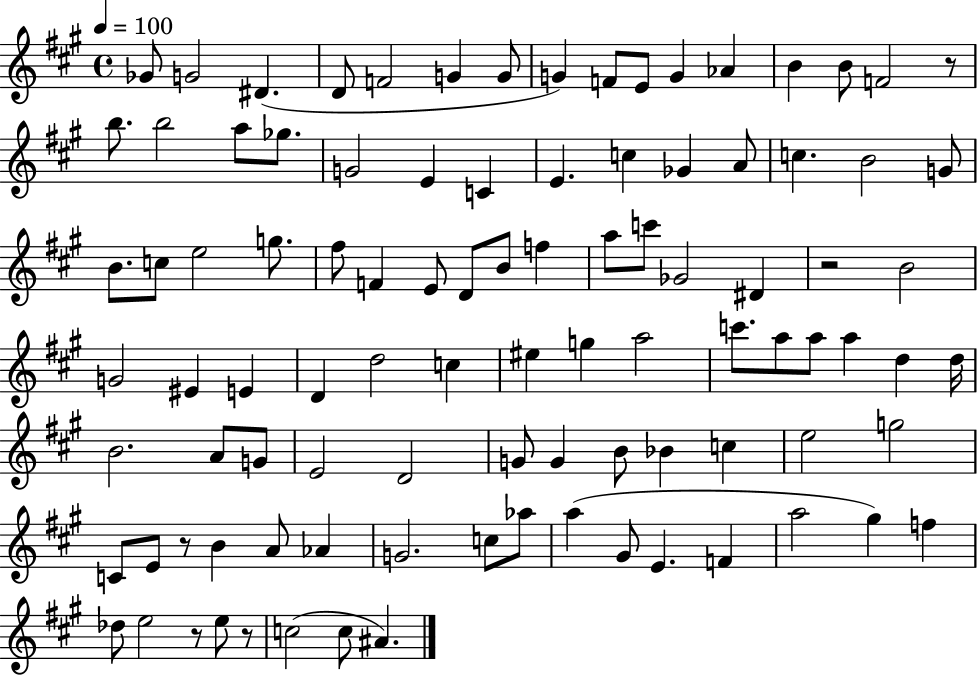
X:1
T:
M:C
L:1/8
Q:1/4=100
K:A
_G =G4 (^D3 | D =F4 =G2 =G | =G2) =F E =G2 _A2 | B2 B =F4 z |
b3/2 b4 a _g3/2 | =G4 E2 =C2 | E3 =c2 _G2 A | =c3 B4 =G |
B3/2 =c e4 =g3/2 | f =F2 E D B =f2 | a =c' _G4 ^D2 | z4 B4 |
=G4 ^E2 =E2 | D2 d4 =c2 | ^e2 =g2 a4 | =c'3/2 a a a2 d2 d/2 |
B6 A =G | E4 D4 | =G =G2 B _B2 =c2 | e4 =g4 |
=C E z B2 A _A2 | =G6 =c _a | (a2 G E3 =F2 | a4 g2) =f2 |
_d e4 z e z | (=c4 =c ^A3) |]